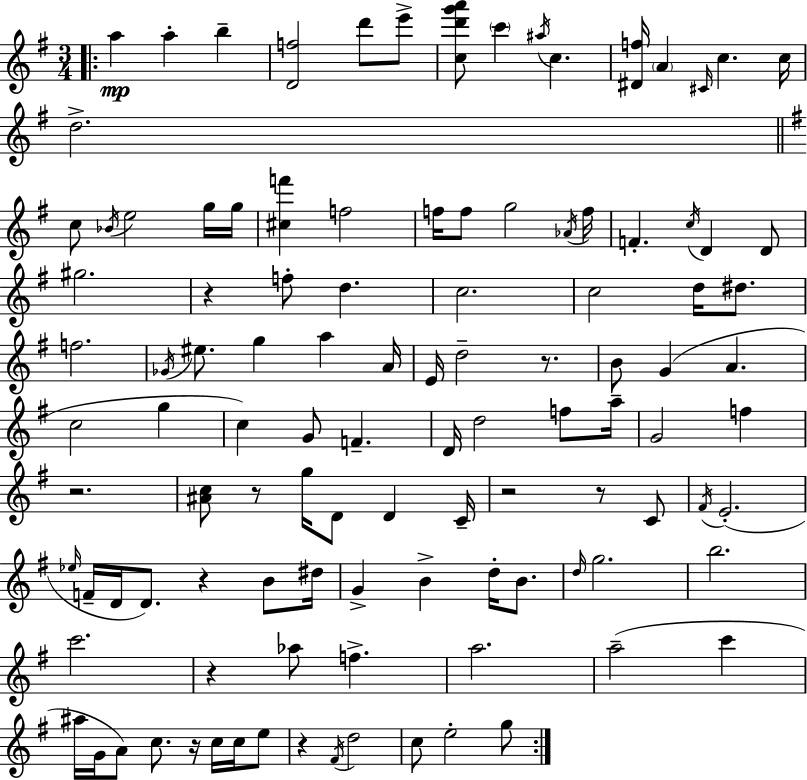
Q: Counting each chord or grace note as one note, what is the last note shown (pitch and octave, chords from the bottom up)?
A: G5